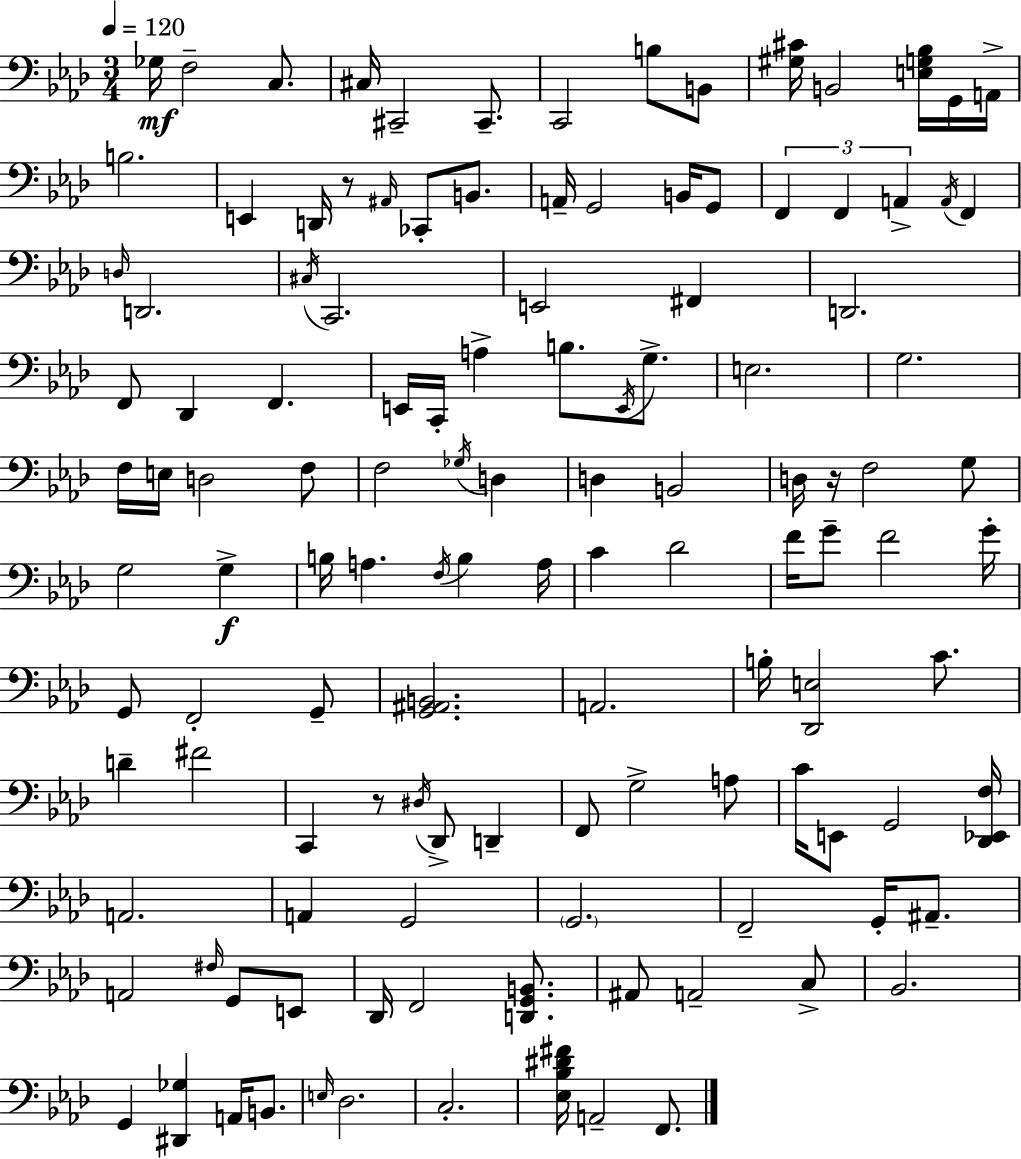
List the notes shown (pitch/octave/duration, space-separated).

Gb3/s F3/h C3/e. C#3/s C#2/h C#2/e. C2/h B3/e B2/e [G#3,C#4]/s B2/h [E3,G3,Bb3]/s G2/s A2/s B3/h. E2/q D2/s R/e {A#2/s} Cb2/e B2/e. A2/s G2/h B2/s G2/e 3(F2/q F2/q A2/q) {A2/s} F2/q {D3/s} D2/h. {C#3/s} C2/h. E2/h F#2/q D2/h. F2/e Db2/q F2/q. E2/s C2/s A3/q B3/e. {E2/s} G3/e. E3/h. G3/h. F3/s E3/s D3/h F3/e F3/h {Gb3/s} D3/q D3/q B2/h D3/s R/s F3/h G3/e G3/h G3/q B3/s A3/q. {F3/s} B3/q A3/s C4/q Db4/h F4/s G4/e F4/h G4/s G2/e F2/h G2/e [G2,A#2,B2]/h. A2/h. B3/s [Db2,E3]/h C4/e. D4/q F#4/h C2/q R/e {D#3/s} Db2/e D2/q F2/e G3/h A3/e C4/s E2/e G2/h [Db2,Eb2,F3]/s A2/h. A2/q G2/h G2/h. F2/h G2/s A#2/e. A2/h {F#3/s} G2/e E2/e Db2/s F2/h [D2,G2,B2]/e. A#2/e A2/h C3/e Bb2/h. G2/q [D#2,Gb3]/q A2/s B2/e. {E3/s} Db3/h. C3/h. [Eb3,Bb3,D#4,F#4]/s A2/h F2/e.